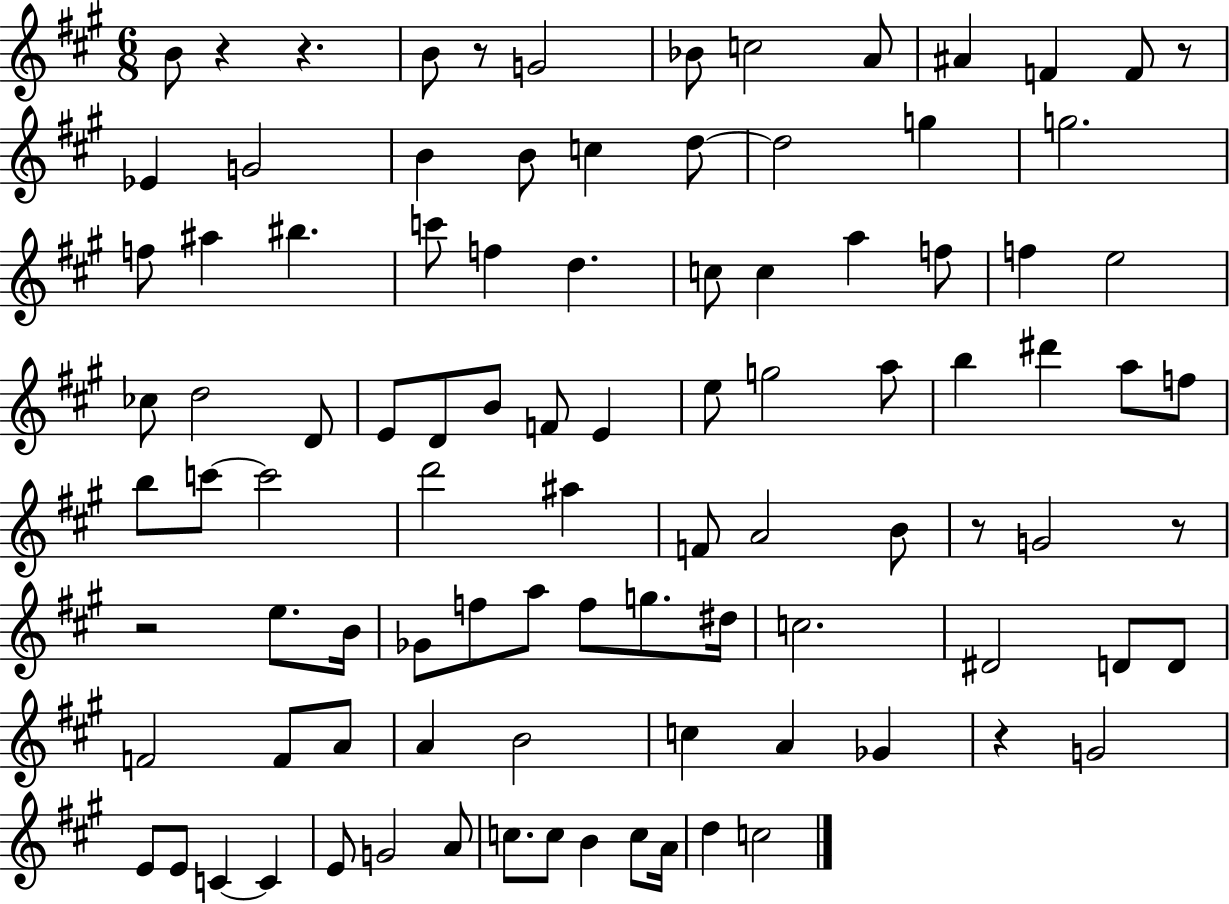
X:1
T:
M:6/8
L:1/8
K:A
B z2 z3 | B z =G4 | _B =c4 A | ^A2 =F2 =F z |
_E2 =G4 | B2 B =c2 d- | d4 =g2 | =g6 |
=f ^a2 ^b3 | =c' =f2 d3 | =c =c2 a2 =f | =f2 e4 |
_c d4 D | E D B =F E2 | e =g4 a | b2 ^d'2 a =f |
b =c'- =c'4 | d'4 ^a2 | =F A4 B | z =G4 z |
z4 e3/2 B/2 | _G =f a =f =g3/2 ^d/2 | =c6 | ^D4 =D =D |
=F4 =F A | A2 B4 | =c2 A2 _G2 | z2 =G4 |
E E =C2- =C2 | E =G4 A | =c3/2 =c B2 =c A/2 | d2 =c4 |]